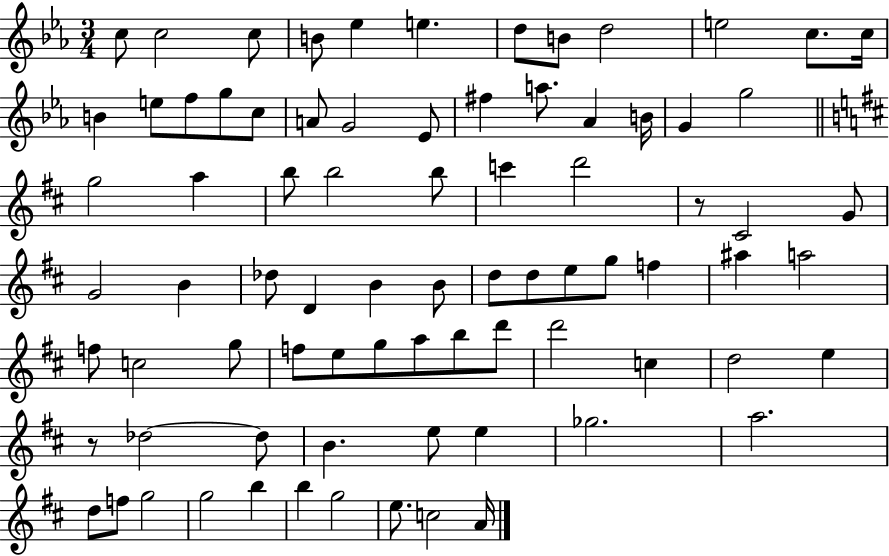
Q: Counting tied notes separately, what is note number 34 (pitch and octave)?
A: C#4